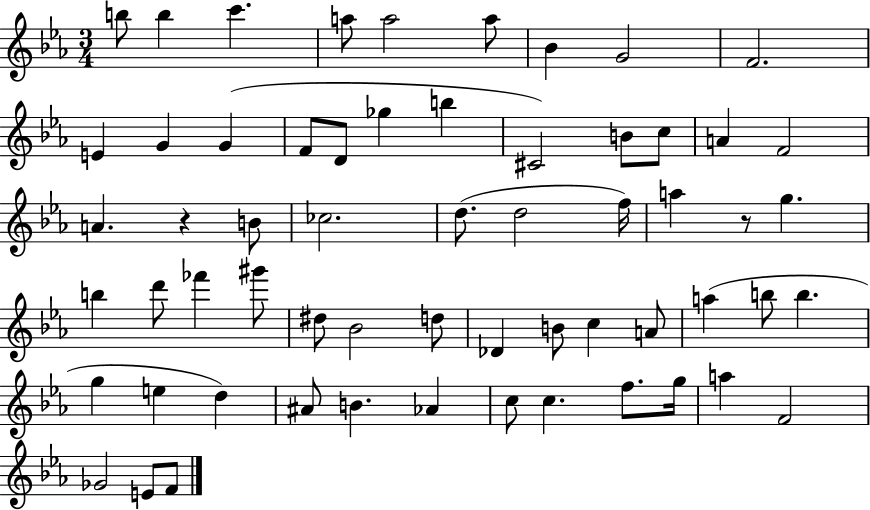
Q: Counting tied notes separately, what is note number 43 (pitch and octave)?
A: B5